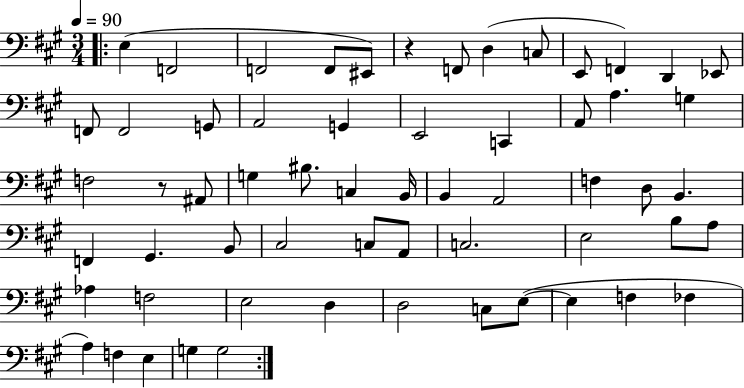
{
  \clef bass
  \numericTimeSignature
  \time 3/4
  \key a \major
  \tempo 4 = 90
  \repeat volta 2 { \bar ".|:" e4( f,2 | f,2 f,8 eis,8) | r4 f,8 d4( c8 | e,8 f,4) d,4 ees,8 | \break f,8 f,2 g,8 | a,2 g,4 | e,2 c,4 | a,8 a4. g4 | \break f2 r8 ais,8 | g4 bis8. c4 b,16 | b,4 a,2 | f4 d8 b,4. | \break f,4 gis,4. b,8 | cis2 c8 a,8 | c2. | e2 b8 a8 | \break aes4 f2 | e2 d4 | d2 c8 e8~( | e4 f4 fes4 | \break a4) f4 e4 | g4 g2 | }
}